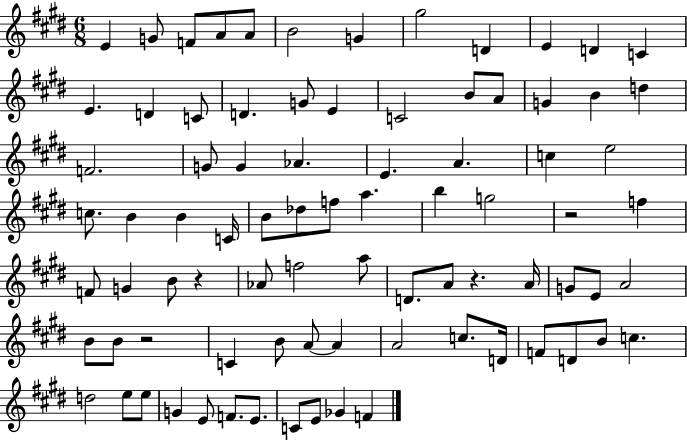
{
  \clef treble
  \numericTimeSignature
  \time 6/8
  \key e \major
  e'4 g'8 f'8 a'8 a'8 | b'2 g'4 | gis''2 d'4 | e'4 d'4 c'4 | \break e'4. d'4 c'8 | d'4. g'8 e'4 | c'2 b'8 a'8 | g'4 b'4 d''4 | \break f'2. | g'8 g'4 aes'4. | e'4. a'4. | c''4 e''2 | \break c''8. b'4 b'4 c'16 | b'8 des''8 f''8 a''4. | b''4 g''2 | r2 f''4 | \break f'8 g'4 b'8 r4 | aes'8 f''2 a''8 | d'8. a'8 r4. a'16 | g'8 e'8 a'2 | \break b'8 b'8 r2 | c'4 b'8 a'8~ a'4 | a'2 c''8. d'16 | f'8 d'8 b'8 c''4. | \break d''2 e''8 e''8 | g'4 e'8 f'8. e'8. | c'8 e'8 ges'4 f'4 | \bar "|."
}